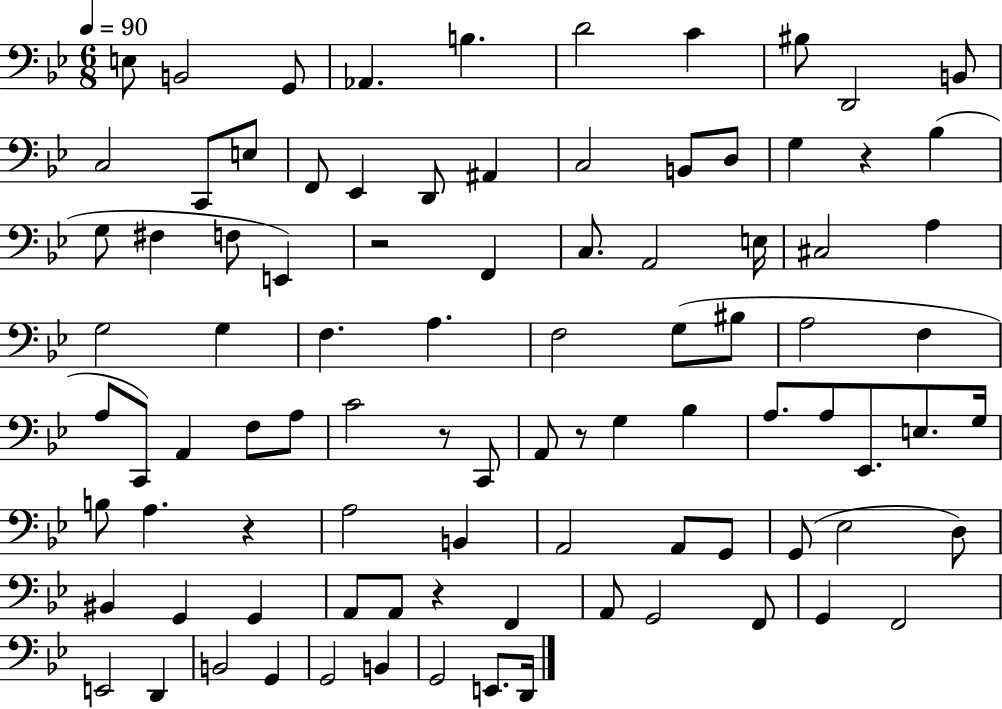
X:1
T:
M:6/8
L:1/8
Q:1/4=90
K:Bb clef=bass
=E, =B,,4 G,, | _A,,3 =B,3 | D4 C2 | ^B, D,,4 =B,, |
C,4 C,, =E, | F,, E,,2 D,, ^A,,2 | C,4 =B,, D, | G,2 z2 (B,2 |
G, ^F,2 =F, =E,,2) | z4 F,,2 | C,3/2 A,,4 =E,/2 | ^C,4 A,2 |
G,4 G,2 | F,3 A,3 | F,4 (G, ^B, | A,4 F,2 |
A, C,,) A,,2 F, A, | C4 z C,, | A,, z G,2 B,2 | A,3/2 A, E,,3/2 =E,3/2 G,/2 |
=B, A,3 z2 | A,4 =B,,2 | A,,4 A,, G,, | (G,, E,4 D,) |
^B,,2 G,,2 G,,2 | A,, A,, z2 F,,2 | A,, G,,4 F,, | G,,2 F,,4 |
=E,,4 D,,2 | =B,,4 G,,2 | G,,4 =B,,2 | G,,4 =E,,3/2 D,,/2 |]